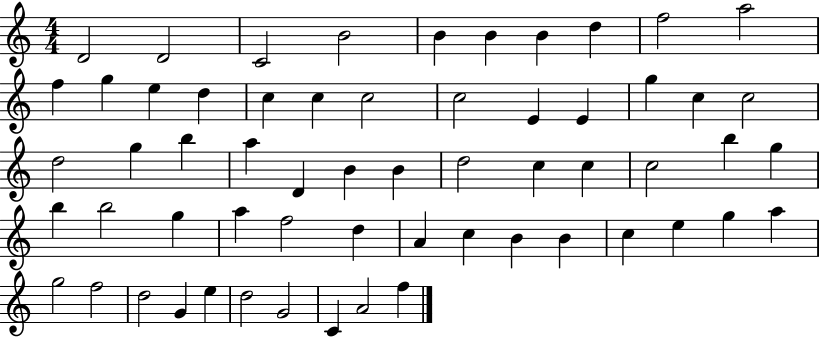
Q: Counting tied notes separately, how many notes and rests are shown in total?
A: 60